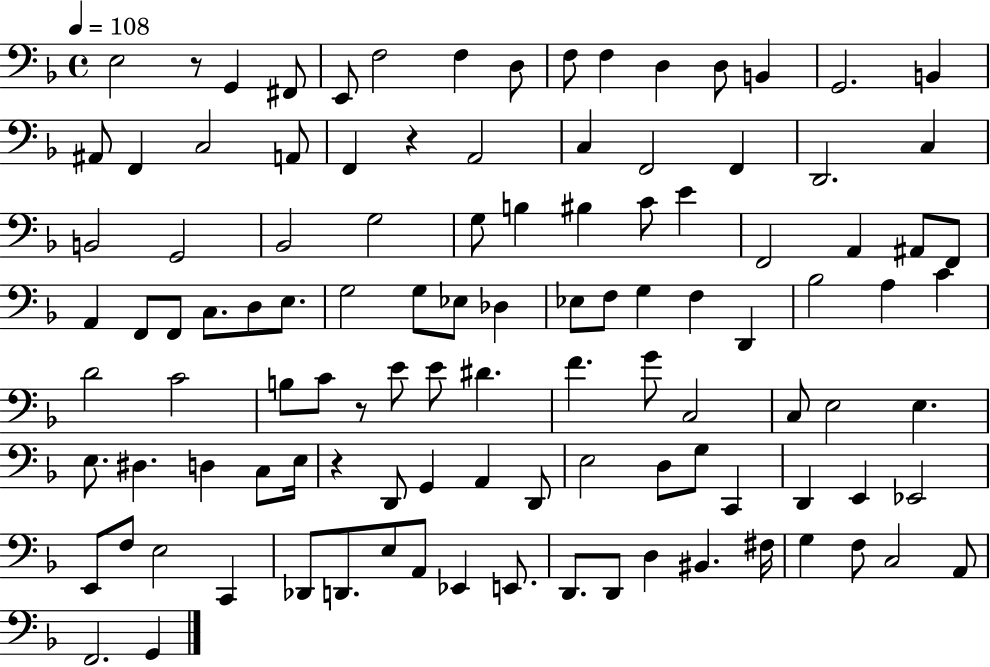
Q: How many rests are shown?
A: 4